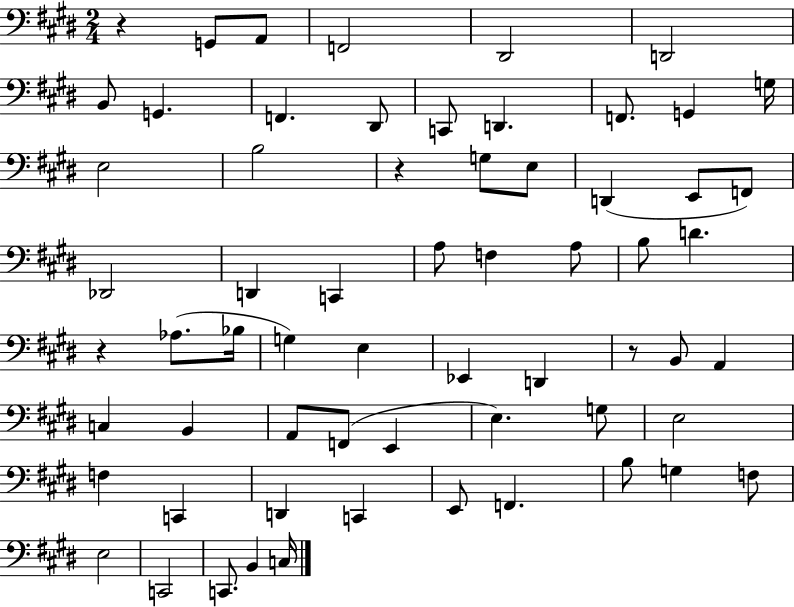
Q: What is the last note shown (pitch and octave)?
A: C3